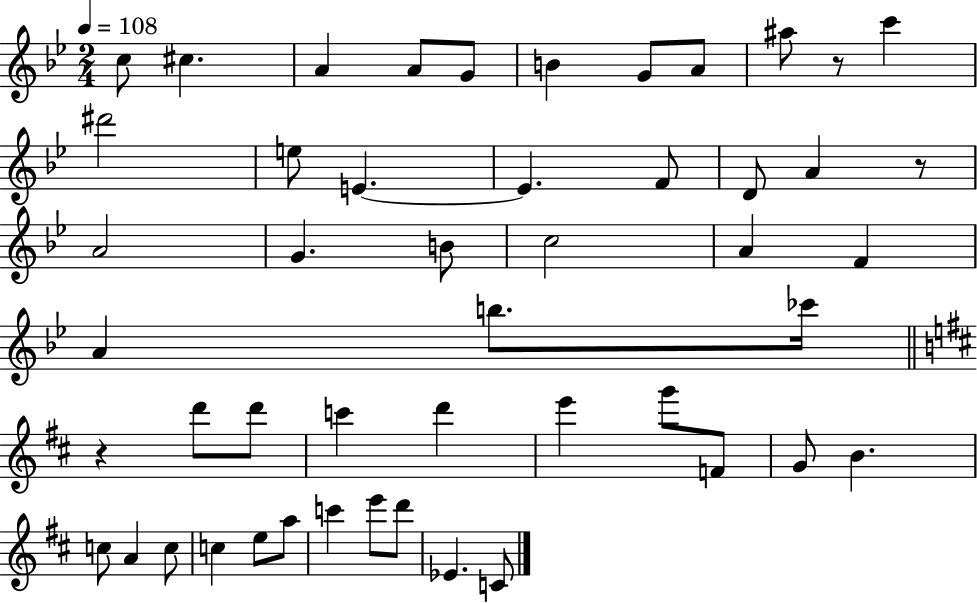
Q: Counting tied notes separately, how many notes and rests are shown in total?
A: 49